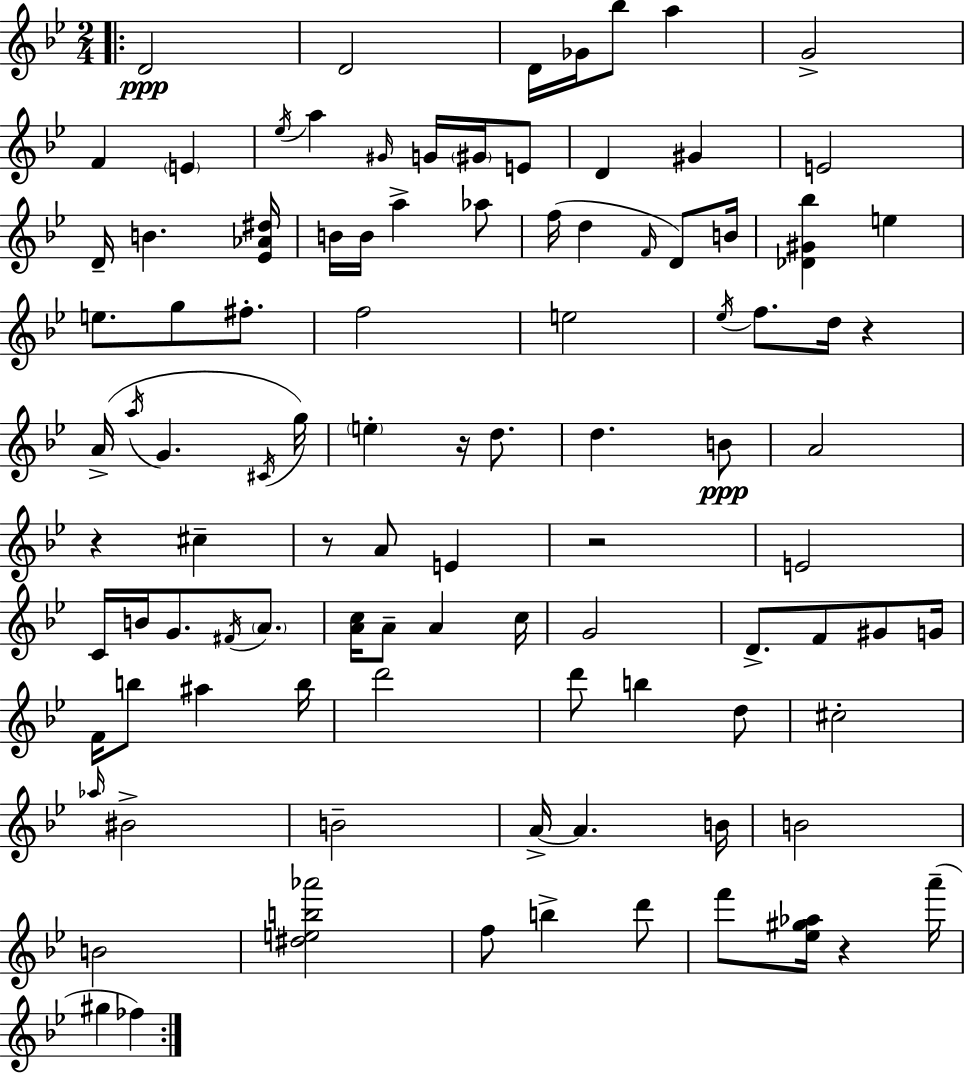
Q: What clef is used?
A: treble